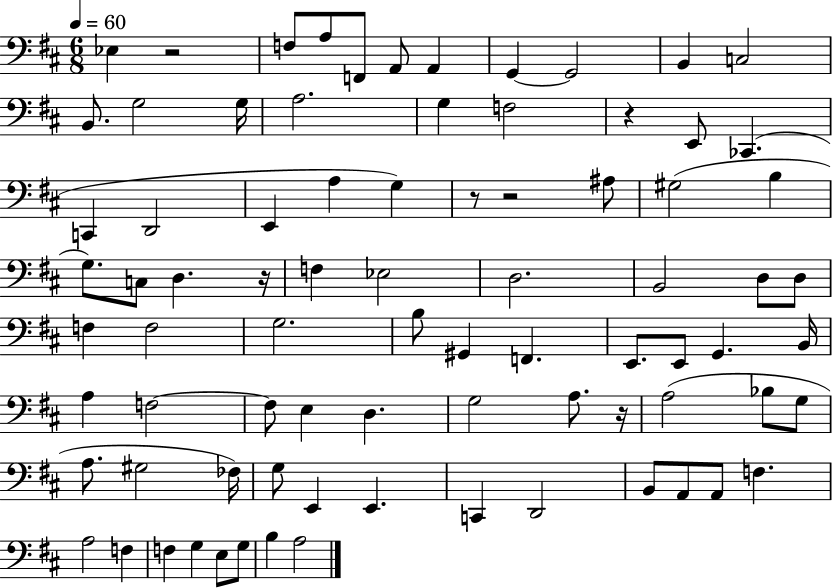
X:1
T:
M:6/8
L:1/8
Q:1/4=60
K:D clef=bass
_E,2 z4 | =F, A, =F,, A,, A,,2 | G,,2- G,,4 | B,,2 =C,4 |
B,,3/2 G,4 G,/2 | A,6 | G,2 =F,4 | z2 E,, (_C,,3 |
=C,,2 D,,4 | E,,2 A,2 G,2) | z z4 ^A, | (^G,4 B,2 |
G,3/2) =C, D,3 z/2 | =F,2 _E,4 | D,6 | B,,4 D, D, |
=F,2 =F,4 | G,6 | B, ^G,,2 =F,,3 | E,,3/2 E,, G,,3 B,,/2 |
A,2 =F,4- | =F, E,2 D,3 | G,4 A,3/2 z/2 | (A,4 _B, G, |
A,3/2 ^G,4 _F,/2) | G, E,,2 E,,3 | =C,,2 D,,4 | B,, A,, A,, =F,3 |
A,4 =F,2 | =F,2 G,2 E, G, | B,2 A,4 |]